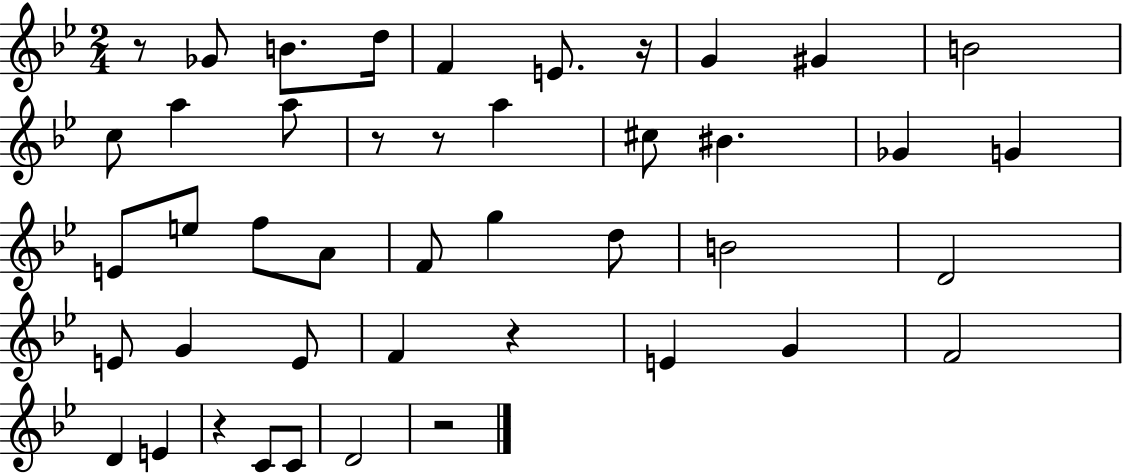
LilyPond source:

{
  \clef treble
  \numericTimeSignature
  \time 2/4
  \key bes \major
  r8 ges'8 b'8. d''16 | f'4 e'8. r16 | g'4 gis'4 | b'2 | \break c''8 a''4 a''8 | r8 r8 a''4 | cis''8 bis'4. | ges'4 g'4 | \break e'8 e''8 f''8 a'8 | f'8 g''4 d''8 | b'2 | d'2 | \break e'8 g'4 e'8 | f'4 r4 | e'4 g'4 | f'2 | \break d'4 e'4 | r4 c'8 c'8 | d'2 | r2 | \break \bar "|."
}